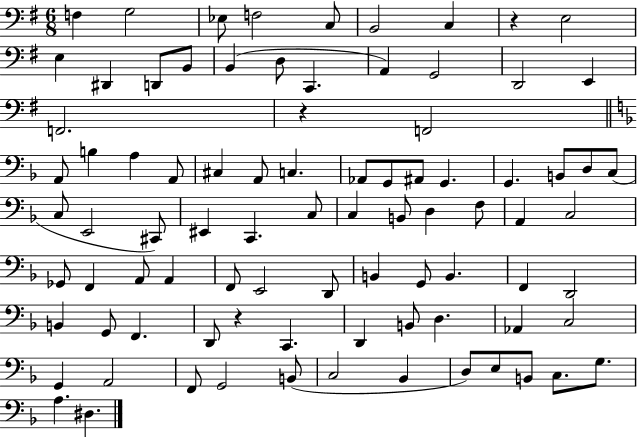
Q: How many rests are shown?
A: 3